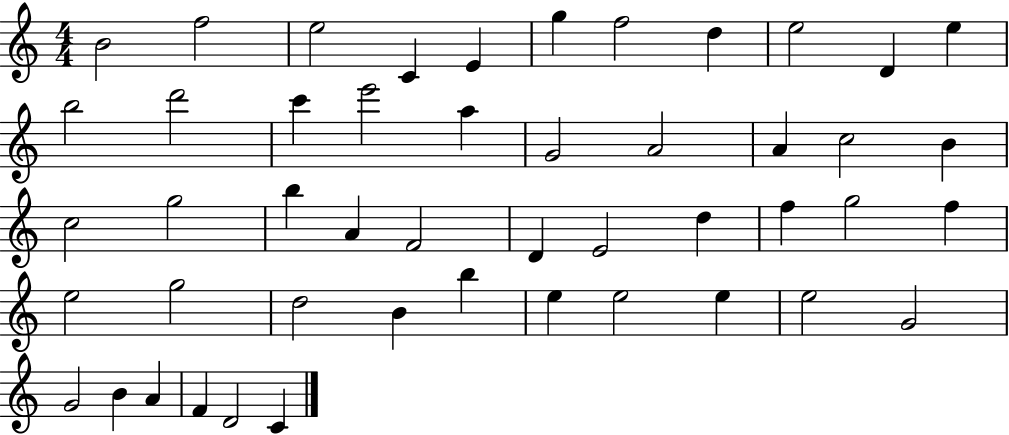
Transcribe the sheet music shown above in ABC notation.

X:1
T:
M:4/4
L:1/8
K:C
B4 f4 | e4 C2 E2 | g2 f4 d2 | e4 D2 e2 |
b4 d'4 | c'2 e'4 a2 | G4 A4 | A2 c4 B2 |
c4 g4 | b2 A2 F4 | D2 E4 d2 | f2 g4 f2 |
e4 g4 | d4 B2 b2 | e2 e4 e2 | e4 G4 |
G4 B2 A2 | F2 D4 C2 |]